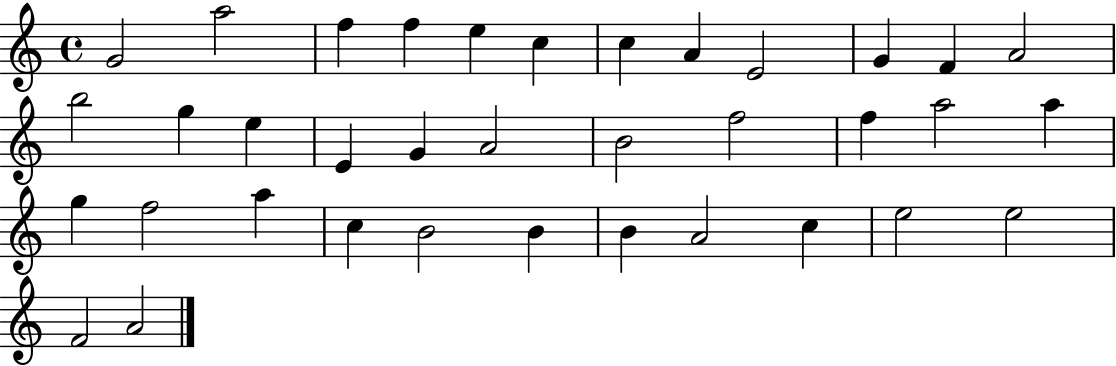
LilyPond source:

{
  \clef treble
  \time 4/4
  \defaultTimeSignature
  \key c \major
  g'2 a''2 | f''4 f''4 e''4 c''4 | c''4 a'4 e'2 | g'4 f'4 a'2 | \break b''2 g''4 e''4 | e'4 g'4 a'2 | b'2 f''2 | f''4 a''2 a''4 | \break g''4 f''2 a''4 | c''4 b'2 b'4 | b'4 a'2 c''4 | e''2 e''2 | \break f'2 a'2 | \bar "|."
}